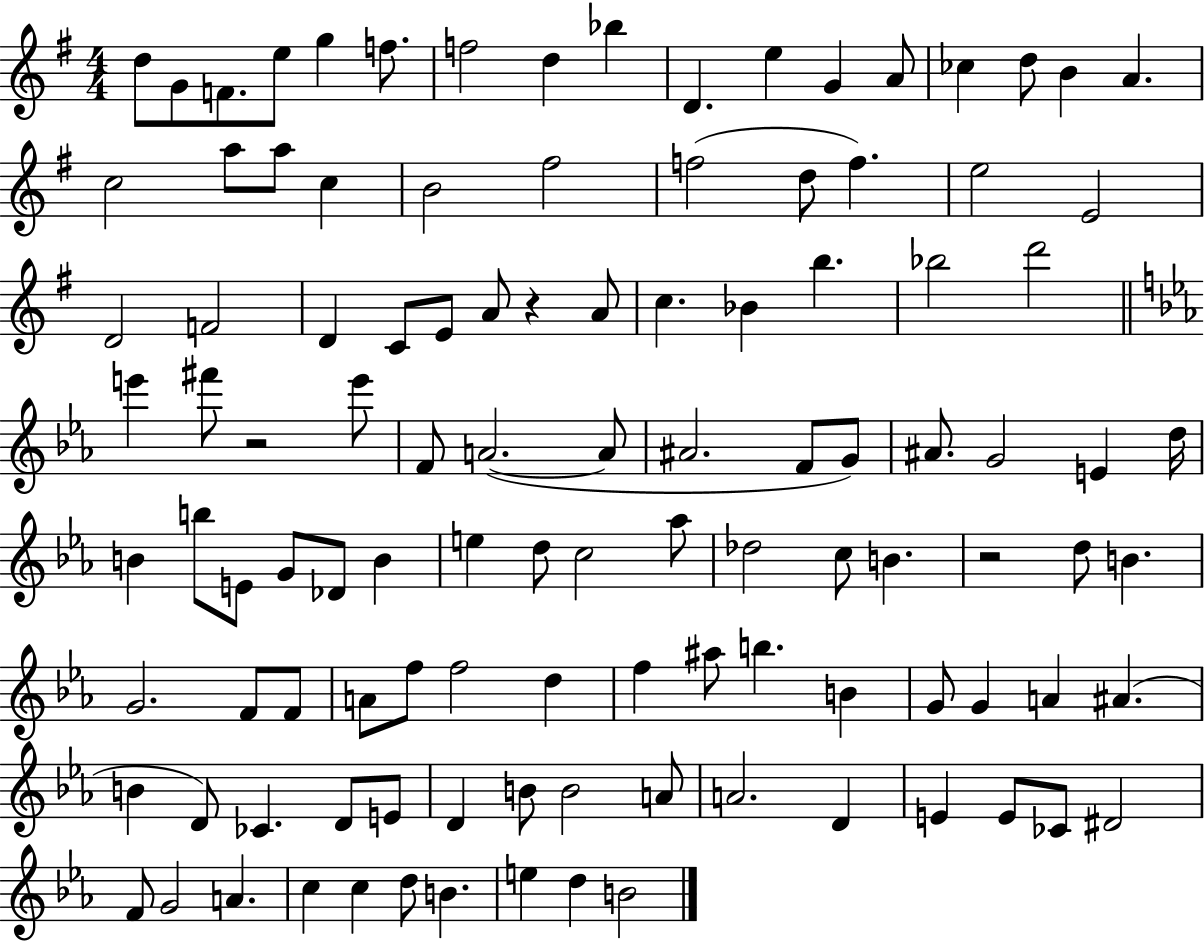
D5/e G4/e F4/e. E5/e G5/q F5/e. F5/h D5/q Bb5/q D4/q. E5/q G4/q A4/e Cb5/q D5/e B4/q A4/q. C5/h A5/e A5/e C5/q B4/h F#5/h F5/h D5/e F5/q. E5/h E4/h D4/h F4/h D4/q C4/e E4/e A4/e R/q A4/e C5/q. Bb4/q B5/q. Bb5/h D6/h E6/q F#6/e R/h E6/e F4/e A4/h. A4/e A#4/h. F4/e G4/e A#4/e. G4/h E4/q D5/s B4/q B5/e E4/e G4/e Db4/e B4/q E5/q D5/e C5/h Ab5/e Db5/h C5/e B4/q. R/h D5/e B4/q. G4/h. F4/e F4/e A4/e F5/e F5/h D5/q F5/q A#5/e B5/q. B4/q G4/e G4/q A4/q A#4/q. B4/q D4/e Cb4/q. D4/e E4/e D4/q B4/e B4/h A4/e A4/h. D4/q E4/q E4/e Cb4/e D#4/h F4/e G4/h A4/q. C5/q C5/q D5/e B4/q. E5/q D5/q B4/h